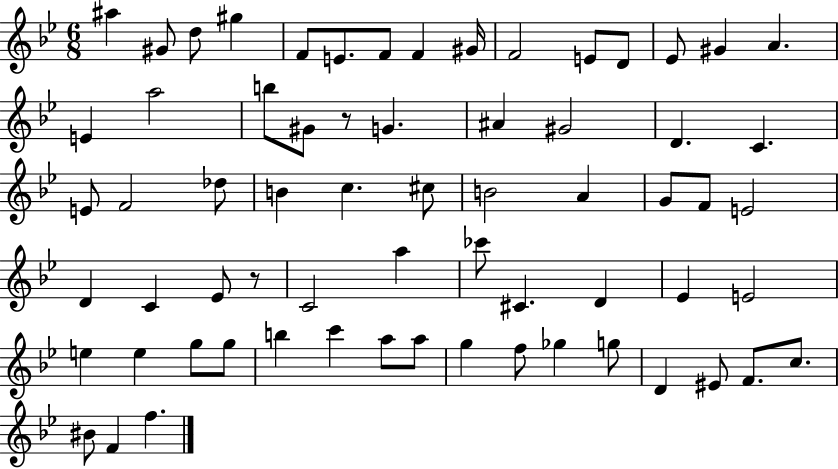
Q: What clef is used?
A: treble